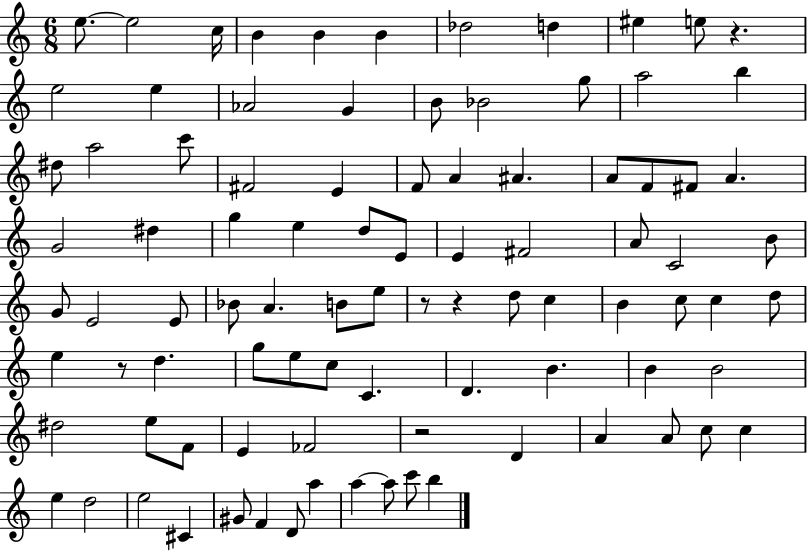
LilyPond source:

{
  \clef treble
  \numericTimeSignature
  \time 6/8
  \key c \major
  e''8.~ e''2 c''16 | b'4 b'4 b'4 | des''2 d''4 | eis''4 e''8 r4. | \break e''2 e''4 | aes'2 g'4 | b'8 bes'2 g''8 | a''2 b''4 | \break dis''8 a''2 c'''8 | fis'2 e'4 | f'8 a'4 ais'4. | a'8 f'8 fis'8 a'4. | \break g'2 dis''4 | g''4 e''4 d''8 e'8 | e'4 fis'2 | a'8 c'2 b'8 | \break g'8 e'2 e'8 | bes'8 a'4. b'8 e''8 | r8 r4 d''8 c''4 | b'4 c''8 c''4 d''8 | \break e''4 r8 d''4. | g''8 e''8 c''8 c'4. | d'4. b'4. | b'4 b'2 | \break dis''2 e''8 f'8 | e'4 fes'2 | r2 d'4 | a'4 a'8 c''8 c''4 | \break e''4 d''2 | e''2 cis'4 | gis'8 f'4 d'8 a''4 | a''4~ a''8 c'''8 b''4 | \break \bar "|."
}